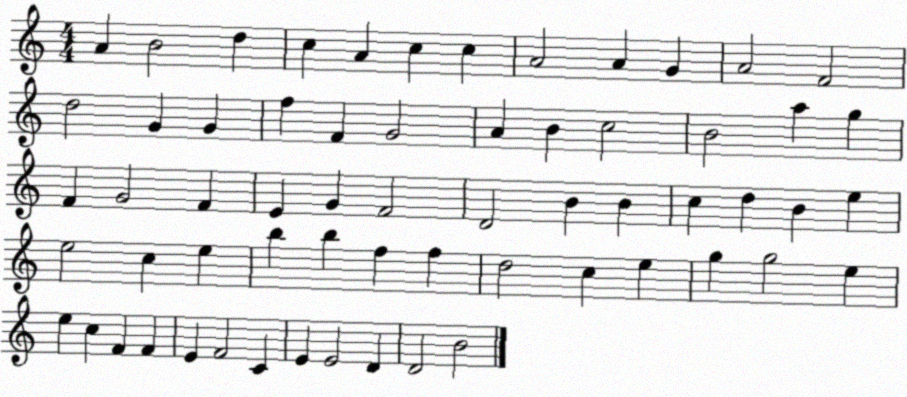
X:1
T:
M:4/4
L:1/8
K:C
A2 B4 d2 | c2 A2 c2 c2 | A4 A2 G2 | A4 F4 |
d4 G2 G2 | f2 F2 G4 | A2 B2 c4 | B4 a2 g2 |
F2 G4 F2 | E2 G2 F4 | D4 B2 B2 | c2 d2 B2 e2 |
e4 c2 e2 | b2 b2 f2 f2 | d4 c2 e2 | g2 g4 e2 |
e2 c2 F2 F2 | E2 F4 C2 | E2 E4 D2 | D4 B4 |]